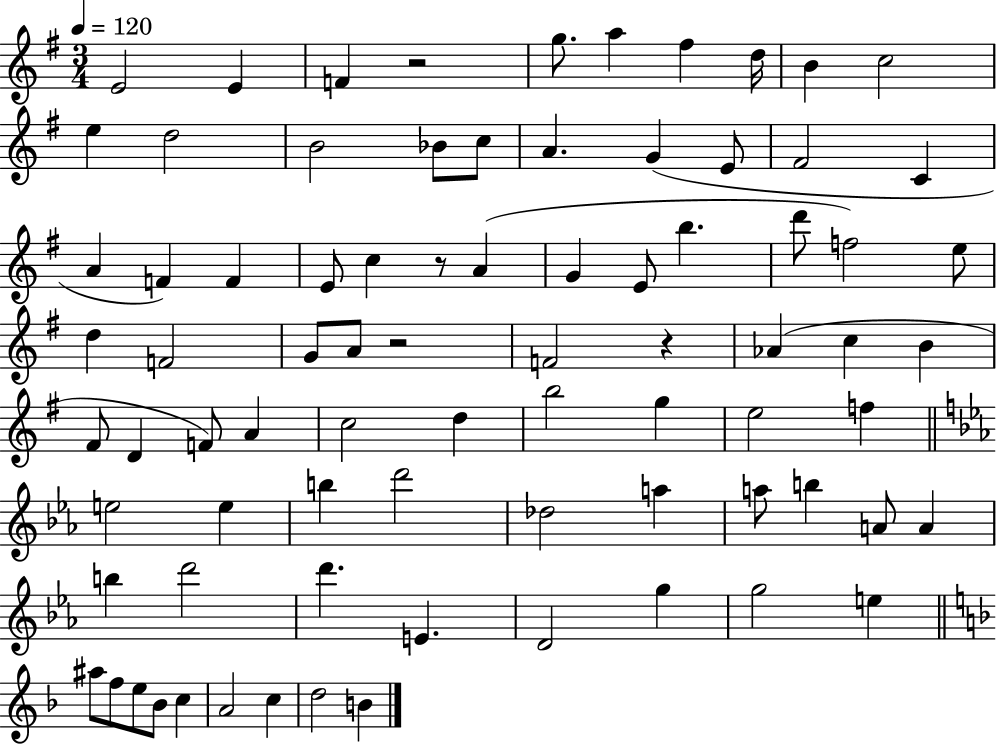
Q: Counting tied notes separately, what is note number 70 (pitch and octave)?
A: E5